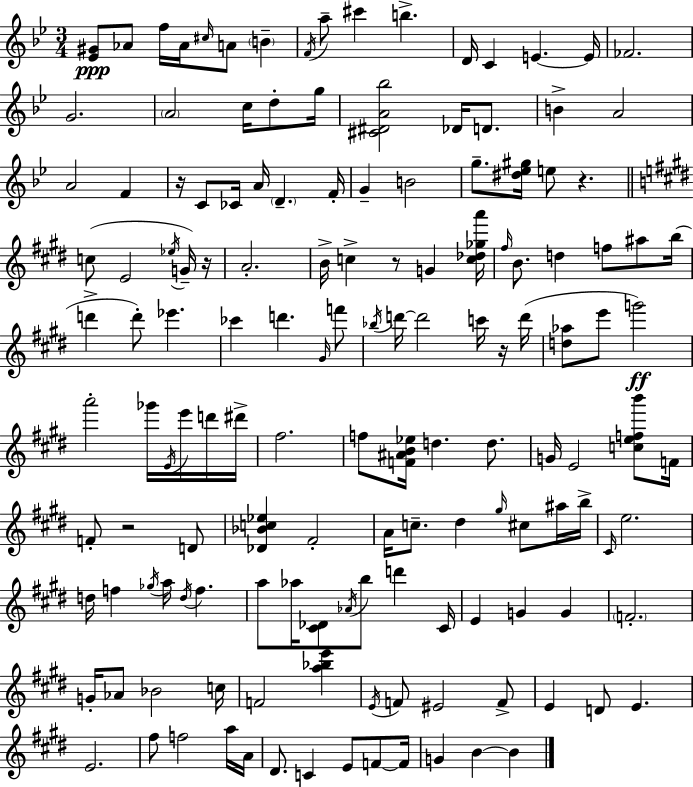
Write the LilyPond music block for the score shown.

{
  \clef treble
  \numericTimeSignature
  \time 3/4
  \key bes \major
  <ees' gis'>8\ppp aes'8 f''16 aes'16 \grace { cis''16 } a'8 \parenthesize b'4-- | \acciaccatura { f'16 } a''8-- cis'''4 b''4.-> | d'16 c'4 e'4.~ e'16 | fes'2. | \break g'2. | \parenthesize a'2 c''16 d''8-. g''16 | <cis' dis' a' bes''>2 des'16 d'8. | b'4-> a'2 | \break a'2 f'4 | r16 c'8 ces'16 a'16 \parenthesize d'4.-- f'16-. | g'4-- b'2 | g''8.-- <dis'' ees'' gis''>16 e''8 r4. | \break \bar "||" \break \key e \major c''8( e'2 \acciaccatura { ees''16 } g'16--) r16 | a'2.-. | b'16-> c''4-> r8 g'4 <c'' des'' ges'' a'''>16 | \grace { fis''16 } b'8. d''4 f''8 ais''8 b''16( | \break d'''4-> d'''8-.) ees'''4. | ces'''4 d'''4. \grace { gis'16 } f'''8 | \acciaccatura { bes''16 } d'''16~ d'''2 c'''16 r16 d'''16( | <d'' aes''>8 e'''8 g'''2\ff) | \break a'''2-. ges'''16 \acciaccatura { e'16 } e'''16 d'''16 dis'''16-> | fis''2. | f''8 <f' ais' b' ees''>16 d''4. d''8. | g'16 e'2 <c'' e'' f'' b'''>8 f'16 | \break f'8-. r2 d'8 | <des' bes' c'' ees''>4 fis'2-. | a'16 c''8.-- dis''4 \grace { gis''16 } cis''8 ais''16 b''16-> | \grace { cis'16 } e''2. | \break d''16 f''4 \acciaccatura { ges''16 } a''16 \acciaccatura { d''16 } f''4. | a''8 aes''16 <cis' des'>8 \acciaccatura { aes'16 } b''8 d'''4 cis'16 | e'4 g'4 g'4 | \parenthesize f'2.-. | \break g'16-. aes'8 bes'2 c''16 | f'2 <a'' bes'' e'''>4 | \acciaccatura { e'16 } f'8 eis'2 f'8-> | e'4 d'8 e'4. | \break e'2. | fis''8 f''2 a''16 a'16 | dis'8. c'4 e'8 f'8~ f'16 | g'4 b'4~ b'4 | \break \bar "|."
}